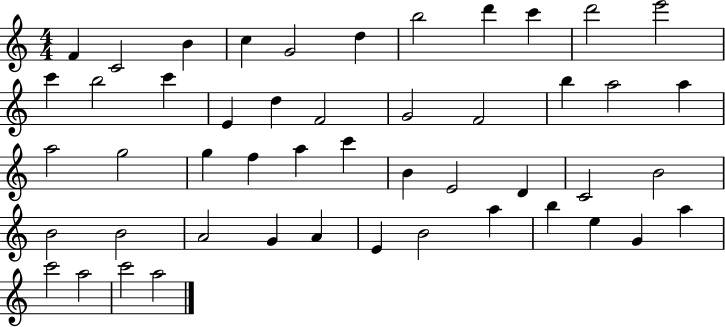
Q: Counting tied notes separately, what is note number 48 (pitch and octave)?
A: C6